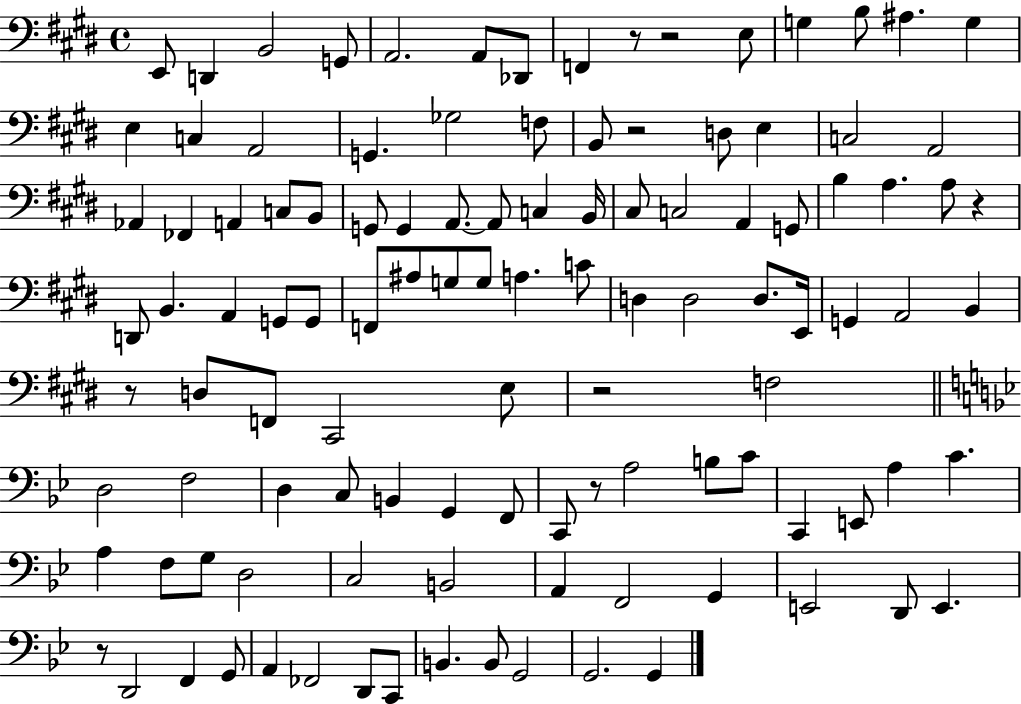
{
  \clef bass
  \time 4/4
  \defaultTimeSignature
  \key e \major
  e,8 d,4 b,2 g,8 | a,2. a,8 des,8 | f,4 r8 r2 e8 | g4 b8 ais4. g4 | \break e4 c4 a,2 | g,4. ges2 f8 | b,8 r2 d8 e4 | c2 a,2 | \break aes,4 fes,4 a,4 c8 b,8 | g,8 g,4 a,8.~ a,8 c4 b,16 | cis8 c2 a,4 g,8 | b4 a4. a8 r4 | \break d,8 b,4. a,4 g,8 g,8 | f,8 ais8 g8 g8 a4. c'8 | d4 d2 d8. e,16 | g,4 a,2 b,4 | \break r8 d8 f,8 cis,2 e8 | r2 f2 | \bar "||" \break \key bes \major d2 f2 | d4 c8 b,4 g,4 f,8 | c,8 r8 a2 b8 c'8 | c,4 e,8 a4 c'4. | \break a4 f8 g8 d2 | c2 b,2 | a,4 f,2 g,4 | e,2 d,8 e,4. | \break r8 d,2 f,4 g,8 | a,4 fes,2 d,8 c,8 | b,4. b,8 g,2 | g,2. g,4 | \break \bar "|."
}